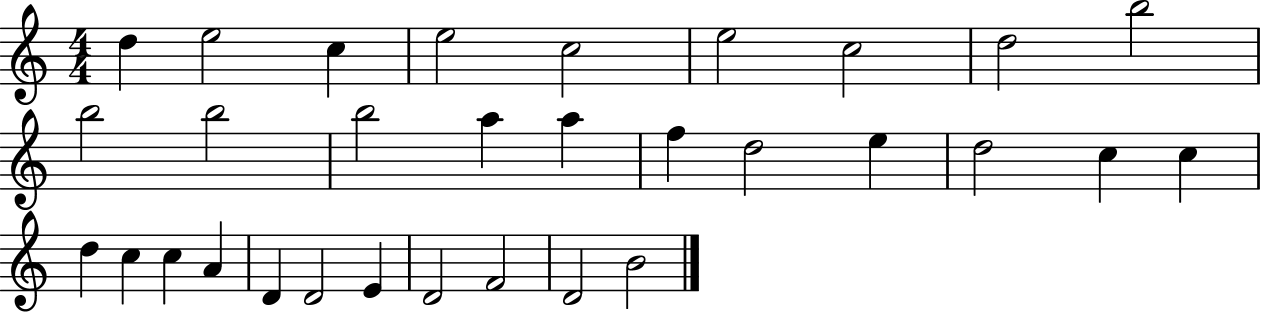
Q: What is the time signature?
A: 4/4